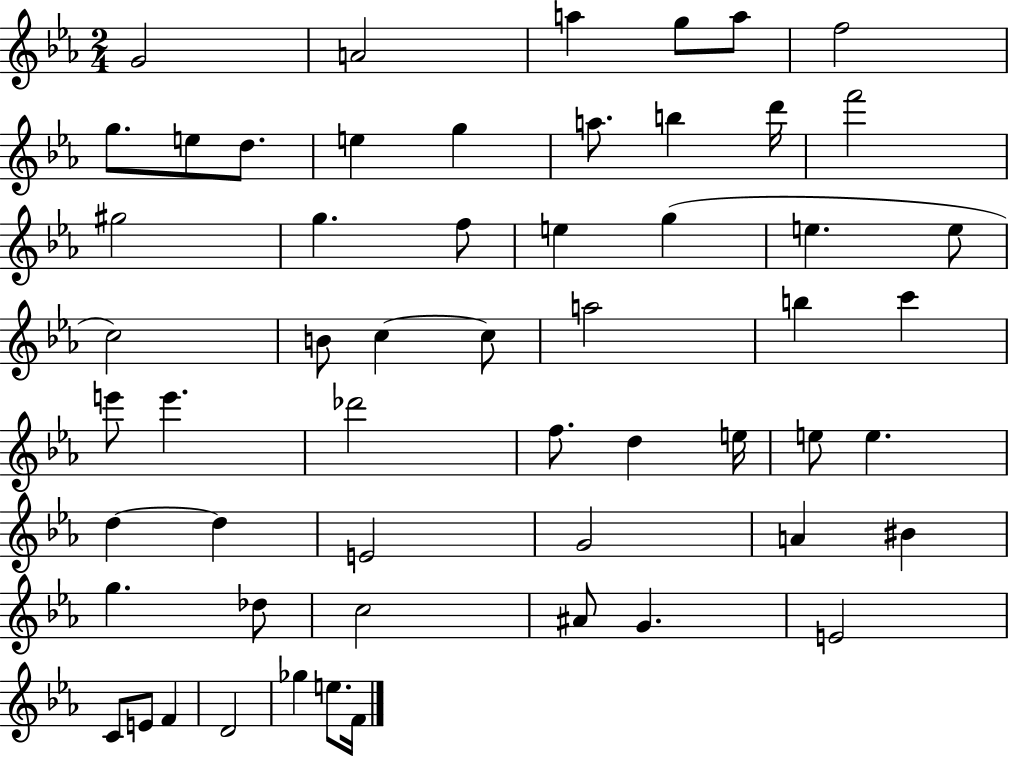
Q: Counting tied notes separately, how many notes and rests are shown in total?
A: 56